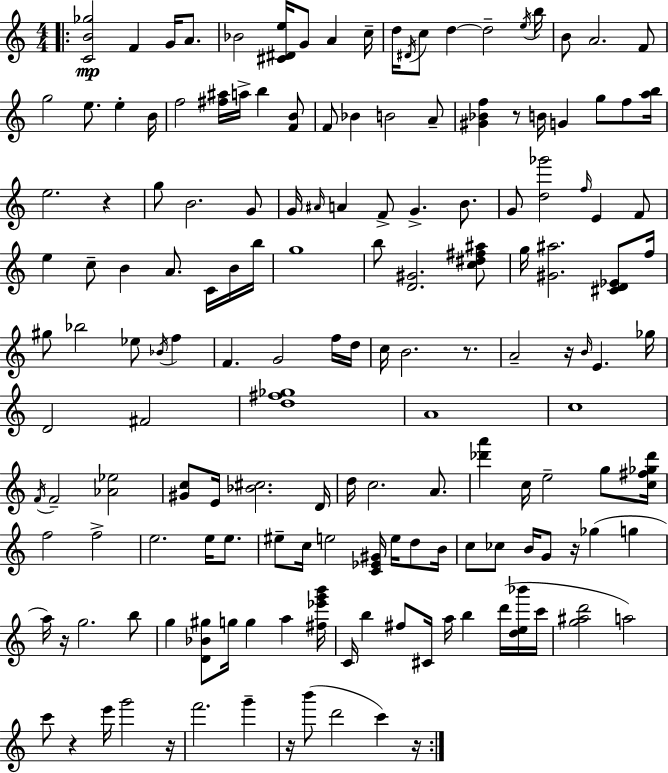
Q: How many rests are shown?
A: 10